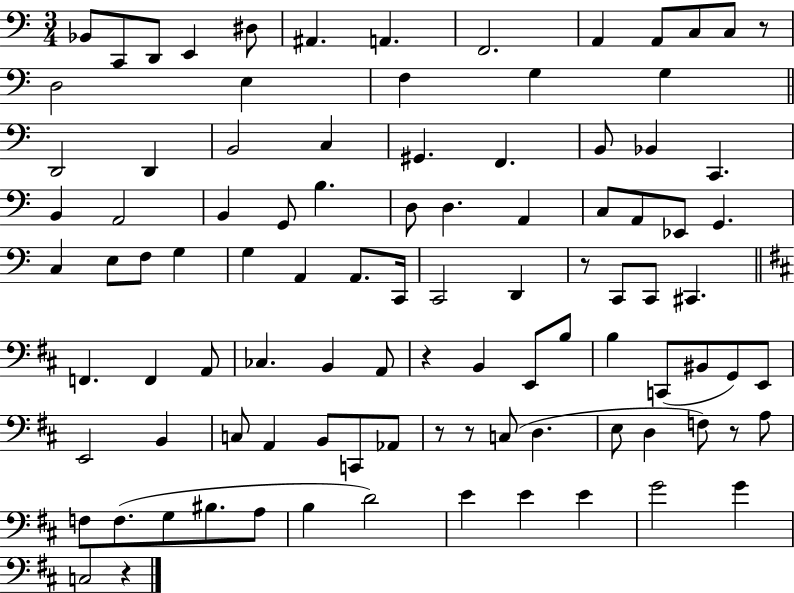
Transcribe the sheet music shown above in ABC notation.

X:1
T:
M:3/4
L:1/8
K:C clef=bass
_B,, C,, D,, E,,2 ^D, | ^A,,3 =A,,3 | F,,6 | A,,2 A,, C, C, z |
D,4 E,2 | F,2 G,2 G,2 ||
K:C clef=bass
D,,4 D,,2 | B,,4 C,2 | ^G,,3 F,,3 | B,, _B,,2 C,,3 |
B,,2 A,,4 | B,,2 G,, B,3 | D, D,3 A,,2 | C, A,, _E,, G,,3 |
C,2 E, F, G,2 | G,2 A,,2 A,,3/2 C,,/2 | C,,4 D,,2 | z C,, C,, ^C,,3 ||
K:Bm clef=bass
=F,,3 =F,,2 A,, | _C,3 B,,2 A,, | z2 B,,2 E,, B, | B,2 (=C,, ^B,, G,,) E,, |
E,,4 B,,2 | =C, A,,2 B,, =C,, _A,, | z z (=C, D,3 | E, D,2 =F,) z A, |
=F, (=F,3/2 G, ^B,3/2 A, | B,2 D4) | E2 E2 E2 | G4 G2 |
=C,4 z2 |]